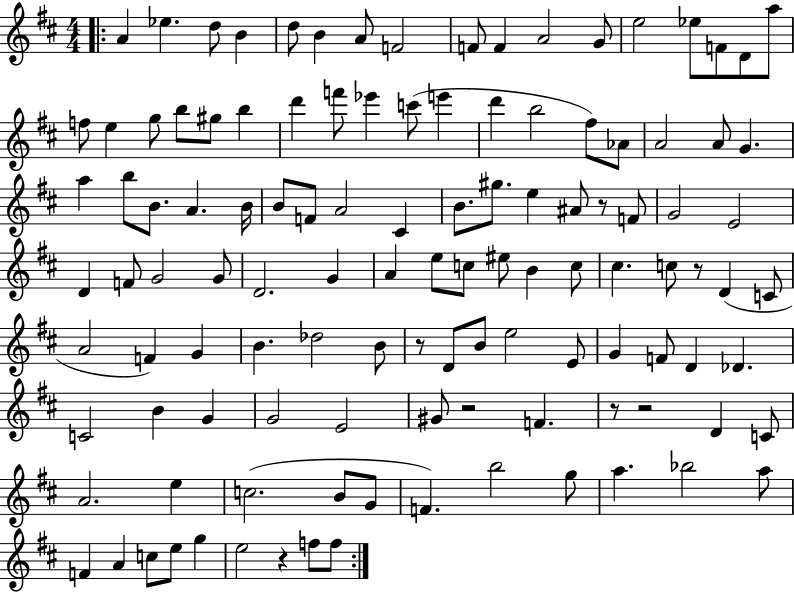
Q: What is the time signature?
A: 4/4